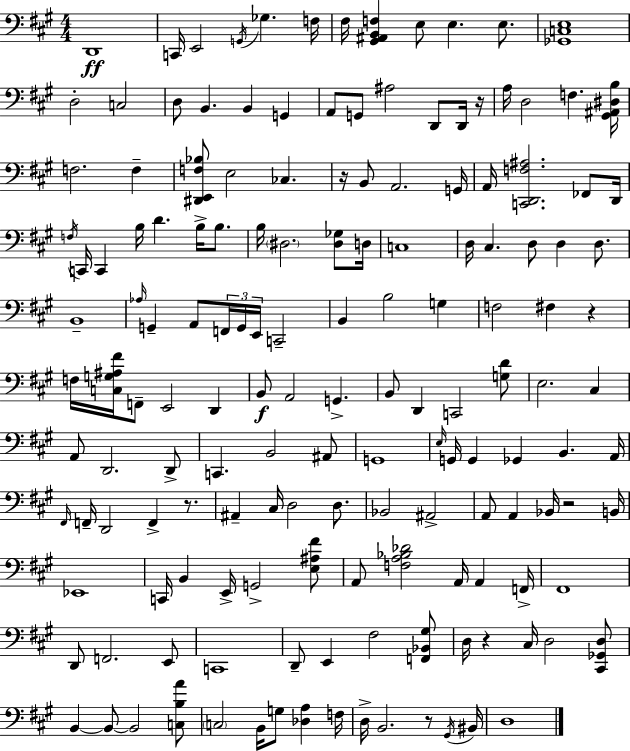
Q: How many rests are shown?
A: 7